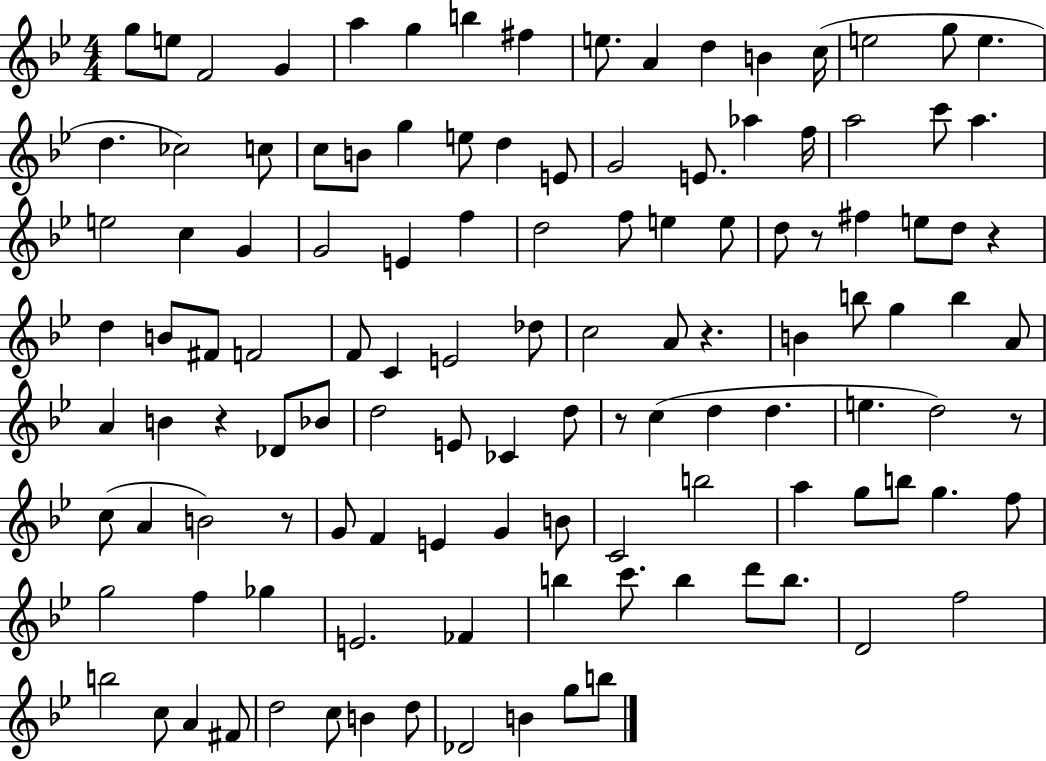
{
  \clef treble
  \numericTimeSignature
  \time 4/4
  \key bes \major
  g''8 e''8 f'2 g'4 | a''4 g''4 b''4 fis''4 | e''8. a'4 d''4 b'4 c''16( | e''2 g''8 e''4. | \break d''4. ces''2) c''8 | c''8 b'8 g''4 e''8 d''4 e'8 | g'2 e'8. aes''4 f''16 | a''2 c'''8 a''4. | \break e''2 c''4 g'4 | g'2 e'4 f''4 | d''2 f''8 e''4 e''8 | d''8 r8 fis''4 e''8 d''8 r4 | \break d''4 b'8 fis'8 f'2 | f'8 c'4 e'2 des''8 | c''2 a'8 r4. | b'4 b''8 g''4 b''4 a'8 | \break a'4 b'4 r4 des'8 bes'8 | d''2 e'8 ces'4 d''8 | r8 c''4( d''4 d''4. | e''4. d''2) r8 | \break c''8( a'4 b'2) r8 | g'8 f'4 e'4 g'4 b'8 | c'2 b''2 | a''4 g''8 b''8 g''4. f''8 | \break g''2 f''4 ges''4 | e'2. fes'4 | b''4 c'''8. b''4 d'''8 b''8. | d'2 f''2 | \break b''2 c''8 a'4 fis'8 | d''2 c''8 b'4 d''8 | des'2 b'4 g''8 b''8 | \bar "|."
}